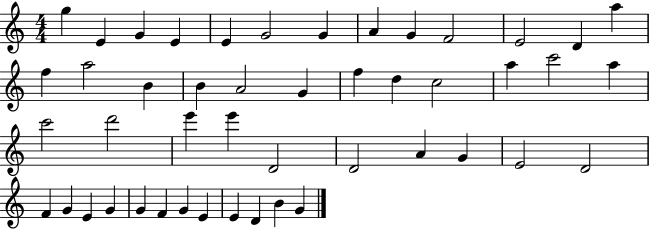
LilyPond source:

{
  \clef treble
  \numericTimeSignature
  \time 4/4
  \key c \major
  g''4 e'4 g'4 e'4 | e'4 g'2 g'4 | a'4 g'4 f'2 | e'2 d'4 a''4 | \break f''4 a''2 b'4 | b'4 a'2 g'4 | f''4 d''4 c''2 | a''4 c'''2 a''4 | \break c'''2 d'''2 | e'''4 e'''4 d'2 | d'2 a'4 g'4 | e'2 d'2 | \break f'4 g'4 e'4 g'4 | g'4 f'4 g'4 e'4 | e'4 d'4 b'4 g'4 | \bar "|."
}